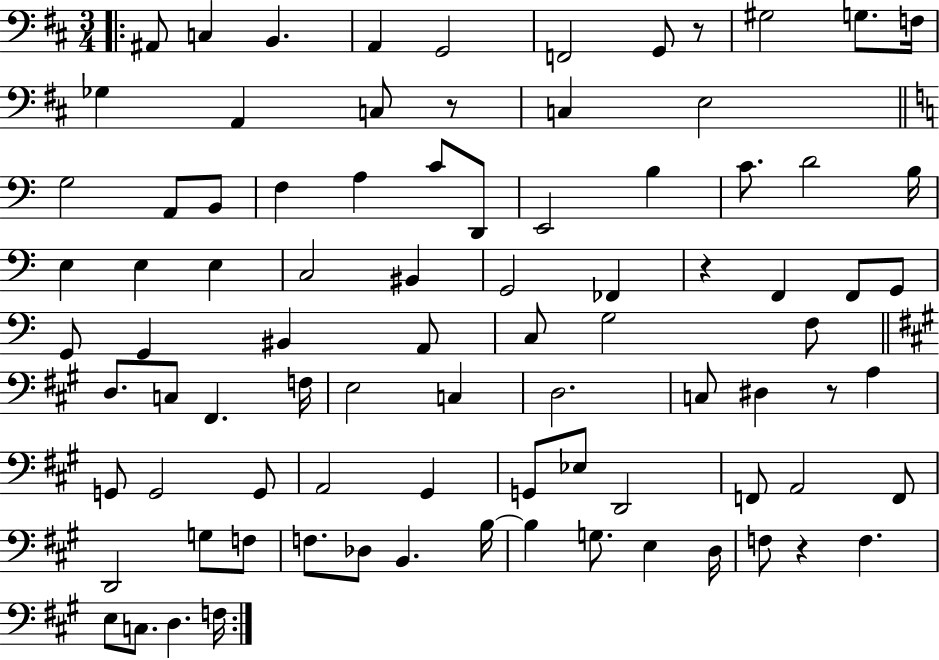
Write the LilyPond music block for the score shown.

{
  \clef bass
  \numericTimeSignature
  \time 3/4
  \key d \major
  \repeat volta 2 { \bar ".|:" ais,8 c4 b,4. | a,4 g,2 | f,2 g,8 r8 | gis2 g8. f16 | \break ges4 a,4 c8 r8 | c4 e2 | \bar "||" \break \key c \major g2 a,8 b,8 | f4 a4 c'8 d,8 | e,2 b4 | c'8. d'2 b16 | \break e4 e4 e4 | c2 bis,4 | g,2 fes,4 | r4 f,4 f,8 g,8 | \break g,8 g,4 bis,4 a,8 | c8 g2 f8 | \bar "||" \break \key a \major d8. c8 fis,4. f16 | e2 c4 | d2. | c8 dis4 r8 a4 | \break g,8 g,2 g,8 | a,2 gis,4 | g,8 ees8 d,2 | f,8 a,2 f,8 | \break d,2 g8 f8 | f8. des8 b,4. b16~ | b4 g8. e4 d16 | f8 r4 f4. | \break e8 c8. d4. f16 | }
}